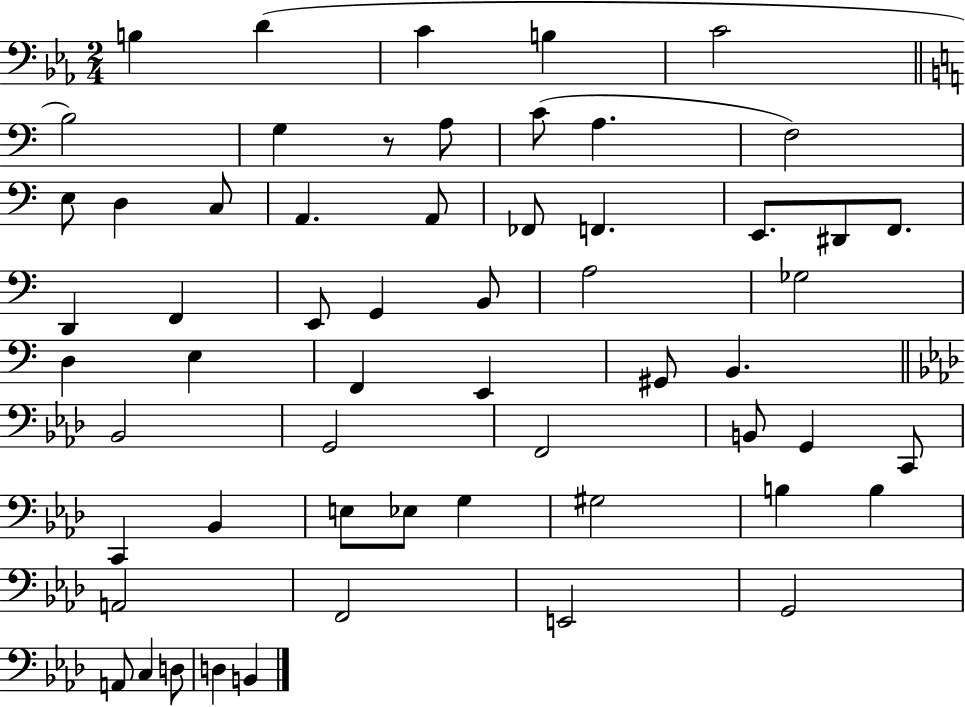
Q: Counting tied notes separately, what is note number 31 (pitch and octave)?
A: F2